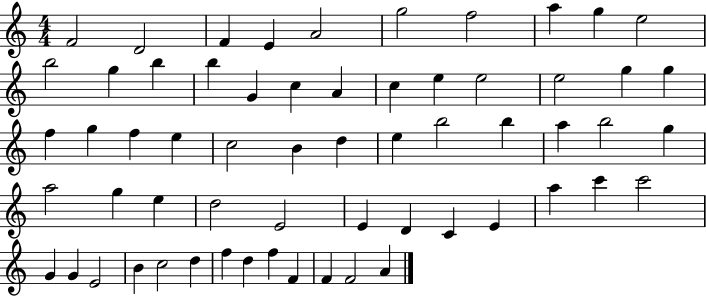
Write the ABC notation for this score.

X:1
T:
M:4/4
L:1/8
K:C
F4 D4 | F2 E2 A4 | g4 f4 | a2 g2 e4 |
b4 g2 b2 | b2 G2 c2 A2 | c2 e2 e4 | e4 g2 g2 |
f2 g2 f2 e2 | c4 B2 d2 | e2 b4 b2 | a2 b4 g2 |
a4 g2 e2 | d4 E4 | E2 D2 C2 E2 | a2 c'2 c'4 |
G2 G2 E4 | B2 c4 d2 | f2 d2 f2 F2 | F2 F4 A2 |]